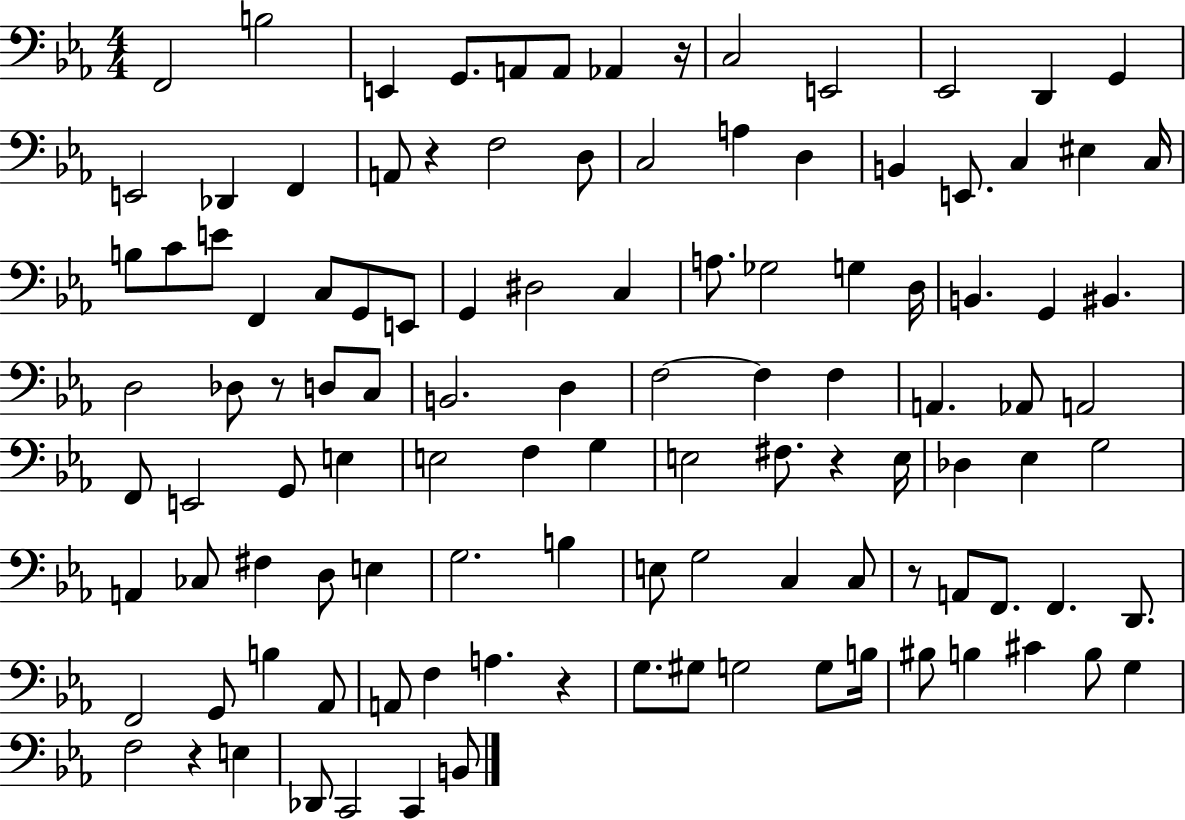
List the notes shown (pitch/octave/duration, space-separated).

F2/h B3/h E2/q G2/e. A2/e A2/e Ab2/q R/s C3/h E2/h Eb2/h D2/q G2/q E2/h Db2/q F2/q A2/e R/q F3/h D3/e C3/h A3/q D3/q B2/q E2/e. C3/q E#3/q C3/s B3/e C4/e E4/e F2/q C3/e G2/e E2/e G2/q D#3/h C3/q A3/e. Gb3/h G3/q D3/s B2/q. G2/q B#2/q. D3/h Db3/e R/e D3/e C3/e B2/h. D3/q F3/h F3/q F3/q A2/q. Ab2/e A2/h F2/e E2/h G2/e E3/q E3/h F3/q G3/q E3/h F#3/e. R/q E3/s Db3/q Eb3/q G3/h A2/q Cb3/e F#3/q D3/e E3/q G3/h. B3/q E3/e G3/h C3/q C3/e R/e A2/e F2/e. F2/q. D2/e. F2/h G2/e B3/q Ab2/e A2/e F3/q A3/q. R/q G3/e. G#3/e G3/h G3/e B3/s B#3/e B3/q C#4/q B3/e G3/q F3/h R/q E3/q Db2/e C2/h C2/q B2/e